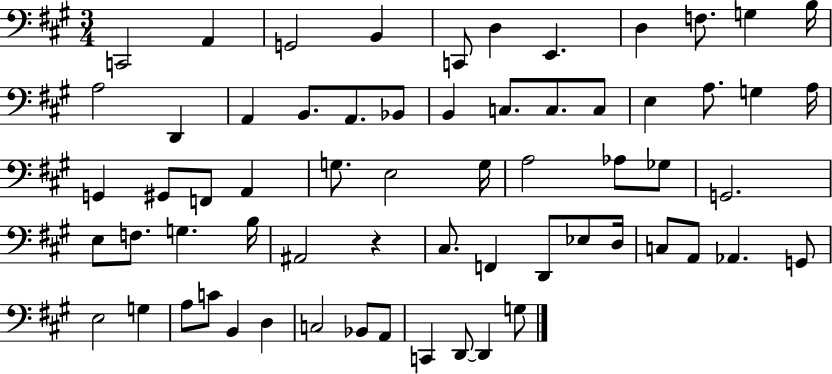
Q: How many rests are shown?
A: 1